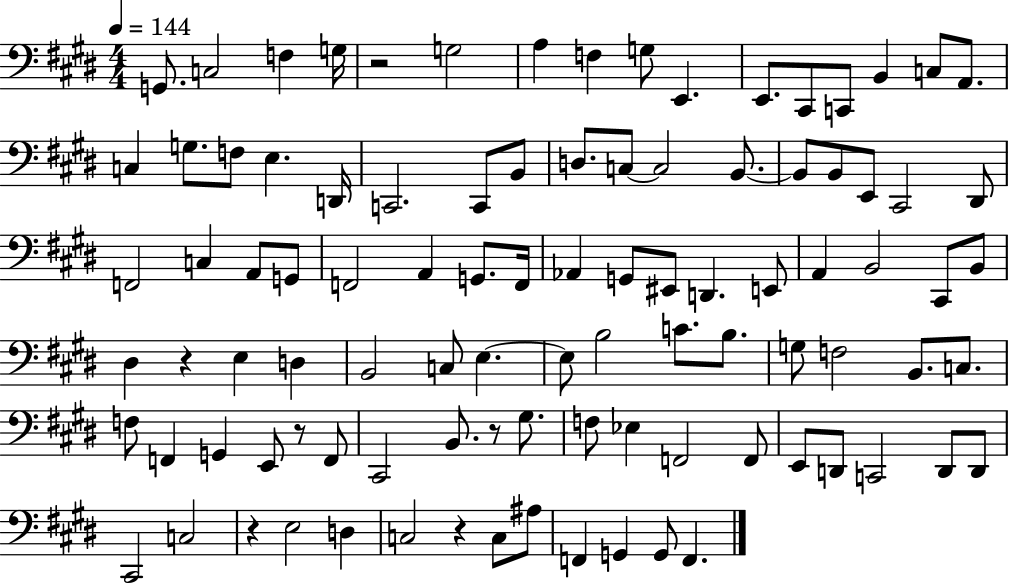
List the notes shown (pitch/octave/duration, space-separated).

G2/e. C3/h F3/q G3/s R/h G3/h A3/q F3/q G3/e E2/q. E2/e. C#2/e C2/e B2/q C3/e A2/e. C3/q G3/e. F3/e E3/q. D2/s C2/h. C2/e B2/e D3/e. C3/e C3/h B2/e. B2/e B2/e E2/e C#2/h D#2/e F2/h C3/q A2/e G2/e F2/h A2/q G2/e. F2/s Ab2/q G2/e E#2/e D2/q. E2/e A2/q B2/h C#2/e B2/e D#3/q R/q E3/q D3/q B2/h C3/e E3/q. E3/e B3/h C4/e. B3/e. G3/e F3/h B2/e. C3/e. F3/e F2/q G2/q E2/e R/e F2/e C#2/h B2/e. R/e G#3/e. F3/e Eb3/q F2/h F2/e E2/e D2/e C2/h D2/e D2/e C#2/h C3/h R/q E3/h D3/q C3/h R/q C3/e A#3/e F2/q G2/q G2/e F2/q.